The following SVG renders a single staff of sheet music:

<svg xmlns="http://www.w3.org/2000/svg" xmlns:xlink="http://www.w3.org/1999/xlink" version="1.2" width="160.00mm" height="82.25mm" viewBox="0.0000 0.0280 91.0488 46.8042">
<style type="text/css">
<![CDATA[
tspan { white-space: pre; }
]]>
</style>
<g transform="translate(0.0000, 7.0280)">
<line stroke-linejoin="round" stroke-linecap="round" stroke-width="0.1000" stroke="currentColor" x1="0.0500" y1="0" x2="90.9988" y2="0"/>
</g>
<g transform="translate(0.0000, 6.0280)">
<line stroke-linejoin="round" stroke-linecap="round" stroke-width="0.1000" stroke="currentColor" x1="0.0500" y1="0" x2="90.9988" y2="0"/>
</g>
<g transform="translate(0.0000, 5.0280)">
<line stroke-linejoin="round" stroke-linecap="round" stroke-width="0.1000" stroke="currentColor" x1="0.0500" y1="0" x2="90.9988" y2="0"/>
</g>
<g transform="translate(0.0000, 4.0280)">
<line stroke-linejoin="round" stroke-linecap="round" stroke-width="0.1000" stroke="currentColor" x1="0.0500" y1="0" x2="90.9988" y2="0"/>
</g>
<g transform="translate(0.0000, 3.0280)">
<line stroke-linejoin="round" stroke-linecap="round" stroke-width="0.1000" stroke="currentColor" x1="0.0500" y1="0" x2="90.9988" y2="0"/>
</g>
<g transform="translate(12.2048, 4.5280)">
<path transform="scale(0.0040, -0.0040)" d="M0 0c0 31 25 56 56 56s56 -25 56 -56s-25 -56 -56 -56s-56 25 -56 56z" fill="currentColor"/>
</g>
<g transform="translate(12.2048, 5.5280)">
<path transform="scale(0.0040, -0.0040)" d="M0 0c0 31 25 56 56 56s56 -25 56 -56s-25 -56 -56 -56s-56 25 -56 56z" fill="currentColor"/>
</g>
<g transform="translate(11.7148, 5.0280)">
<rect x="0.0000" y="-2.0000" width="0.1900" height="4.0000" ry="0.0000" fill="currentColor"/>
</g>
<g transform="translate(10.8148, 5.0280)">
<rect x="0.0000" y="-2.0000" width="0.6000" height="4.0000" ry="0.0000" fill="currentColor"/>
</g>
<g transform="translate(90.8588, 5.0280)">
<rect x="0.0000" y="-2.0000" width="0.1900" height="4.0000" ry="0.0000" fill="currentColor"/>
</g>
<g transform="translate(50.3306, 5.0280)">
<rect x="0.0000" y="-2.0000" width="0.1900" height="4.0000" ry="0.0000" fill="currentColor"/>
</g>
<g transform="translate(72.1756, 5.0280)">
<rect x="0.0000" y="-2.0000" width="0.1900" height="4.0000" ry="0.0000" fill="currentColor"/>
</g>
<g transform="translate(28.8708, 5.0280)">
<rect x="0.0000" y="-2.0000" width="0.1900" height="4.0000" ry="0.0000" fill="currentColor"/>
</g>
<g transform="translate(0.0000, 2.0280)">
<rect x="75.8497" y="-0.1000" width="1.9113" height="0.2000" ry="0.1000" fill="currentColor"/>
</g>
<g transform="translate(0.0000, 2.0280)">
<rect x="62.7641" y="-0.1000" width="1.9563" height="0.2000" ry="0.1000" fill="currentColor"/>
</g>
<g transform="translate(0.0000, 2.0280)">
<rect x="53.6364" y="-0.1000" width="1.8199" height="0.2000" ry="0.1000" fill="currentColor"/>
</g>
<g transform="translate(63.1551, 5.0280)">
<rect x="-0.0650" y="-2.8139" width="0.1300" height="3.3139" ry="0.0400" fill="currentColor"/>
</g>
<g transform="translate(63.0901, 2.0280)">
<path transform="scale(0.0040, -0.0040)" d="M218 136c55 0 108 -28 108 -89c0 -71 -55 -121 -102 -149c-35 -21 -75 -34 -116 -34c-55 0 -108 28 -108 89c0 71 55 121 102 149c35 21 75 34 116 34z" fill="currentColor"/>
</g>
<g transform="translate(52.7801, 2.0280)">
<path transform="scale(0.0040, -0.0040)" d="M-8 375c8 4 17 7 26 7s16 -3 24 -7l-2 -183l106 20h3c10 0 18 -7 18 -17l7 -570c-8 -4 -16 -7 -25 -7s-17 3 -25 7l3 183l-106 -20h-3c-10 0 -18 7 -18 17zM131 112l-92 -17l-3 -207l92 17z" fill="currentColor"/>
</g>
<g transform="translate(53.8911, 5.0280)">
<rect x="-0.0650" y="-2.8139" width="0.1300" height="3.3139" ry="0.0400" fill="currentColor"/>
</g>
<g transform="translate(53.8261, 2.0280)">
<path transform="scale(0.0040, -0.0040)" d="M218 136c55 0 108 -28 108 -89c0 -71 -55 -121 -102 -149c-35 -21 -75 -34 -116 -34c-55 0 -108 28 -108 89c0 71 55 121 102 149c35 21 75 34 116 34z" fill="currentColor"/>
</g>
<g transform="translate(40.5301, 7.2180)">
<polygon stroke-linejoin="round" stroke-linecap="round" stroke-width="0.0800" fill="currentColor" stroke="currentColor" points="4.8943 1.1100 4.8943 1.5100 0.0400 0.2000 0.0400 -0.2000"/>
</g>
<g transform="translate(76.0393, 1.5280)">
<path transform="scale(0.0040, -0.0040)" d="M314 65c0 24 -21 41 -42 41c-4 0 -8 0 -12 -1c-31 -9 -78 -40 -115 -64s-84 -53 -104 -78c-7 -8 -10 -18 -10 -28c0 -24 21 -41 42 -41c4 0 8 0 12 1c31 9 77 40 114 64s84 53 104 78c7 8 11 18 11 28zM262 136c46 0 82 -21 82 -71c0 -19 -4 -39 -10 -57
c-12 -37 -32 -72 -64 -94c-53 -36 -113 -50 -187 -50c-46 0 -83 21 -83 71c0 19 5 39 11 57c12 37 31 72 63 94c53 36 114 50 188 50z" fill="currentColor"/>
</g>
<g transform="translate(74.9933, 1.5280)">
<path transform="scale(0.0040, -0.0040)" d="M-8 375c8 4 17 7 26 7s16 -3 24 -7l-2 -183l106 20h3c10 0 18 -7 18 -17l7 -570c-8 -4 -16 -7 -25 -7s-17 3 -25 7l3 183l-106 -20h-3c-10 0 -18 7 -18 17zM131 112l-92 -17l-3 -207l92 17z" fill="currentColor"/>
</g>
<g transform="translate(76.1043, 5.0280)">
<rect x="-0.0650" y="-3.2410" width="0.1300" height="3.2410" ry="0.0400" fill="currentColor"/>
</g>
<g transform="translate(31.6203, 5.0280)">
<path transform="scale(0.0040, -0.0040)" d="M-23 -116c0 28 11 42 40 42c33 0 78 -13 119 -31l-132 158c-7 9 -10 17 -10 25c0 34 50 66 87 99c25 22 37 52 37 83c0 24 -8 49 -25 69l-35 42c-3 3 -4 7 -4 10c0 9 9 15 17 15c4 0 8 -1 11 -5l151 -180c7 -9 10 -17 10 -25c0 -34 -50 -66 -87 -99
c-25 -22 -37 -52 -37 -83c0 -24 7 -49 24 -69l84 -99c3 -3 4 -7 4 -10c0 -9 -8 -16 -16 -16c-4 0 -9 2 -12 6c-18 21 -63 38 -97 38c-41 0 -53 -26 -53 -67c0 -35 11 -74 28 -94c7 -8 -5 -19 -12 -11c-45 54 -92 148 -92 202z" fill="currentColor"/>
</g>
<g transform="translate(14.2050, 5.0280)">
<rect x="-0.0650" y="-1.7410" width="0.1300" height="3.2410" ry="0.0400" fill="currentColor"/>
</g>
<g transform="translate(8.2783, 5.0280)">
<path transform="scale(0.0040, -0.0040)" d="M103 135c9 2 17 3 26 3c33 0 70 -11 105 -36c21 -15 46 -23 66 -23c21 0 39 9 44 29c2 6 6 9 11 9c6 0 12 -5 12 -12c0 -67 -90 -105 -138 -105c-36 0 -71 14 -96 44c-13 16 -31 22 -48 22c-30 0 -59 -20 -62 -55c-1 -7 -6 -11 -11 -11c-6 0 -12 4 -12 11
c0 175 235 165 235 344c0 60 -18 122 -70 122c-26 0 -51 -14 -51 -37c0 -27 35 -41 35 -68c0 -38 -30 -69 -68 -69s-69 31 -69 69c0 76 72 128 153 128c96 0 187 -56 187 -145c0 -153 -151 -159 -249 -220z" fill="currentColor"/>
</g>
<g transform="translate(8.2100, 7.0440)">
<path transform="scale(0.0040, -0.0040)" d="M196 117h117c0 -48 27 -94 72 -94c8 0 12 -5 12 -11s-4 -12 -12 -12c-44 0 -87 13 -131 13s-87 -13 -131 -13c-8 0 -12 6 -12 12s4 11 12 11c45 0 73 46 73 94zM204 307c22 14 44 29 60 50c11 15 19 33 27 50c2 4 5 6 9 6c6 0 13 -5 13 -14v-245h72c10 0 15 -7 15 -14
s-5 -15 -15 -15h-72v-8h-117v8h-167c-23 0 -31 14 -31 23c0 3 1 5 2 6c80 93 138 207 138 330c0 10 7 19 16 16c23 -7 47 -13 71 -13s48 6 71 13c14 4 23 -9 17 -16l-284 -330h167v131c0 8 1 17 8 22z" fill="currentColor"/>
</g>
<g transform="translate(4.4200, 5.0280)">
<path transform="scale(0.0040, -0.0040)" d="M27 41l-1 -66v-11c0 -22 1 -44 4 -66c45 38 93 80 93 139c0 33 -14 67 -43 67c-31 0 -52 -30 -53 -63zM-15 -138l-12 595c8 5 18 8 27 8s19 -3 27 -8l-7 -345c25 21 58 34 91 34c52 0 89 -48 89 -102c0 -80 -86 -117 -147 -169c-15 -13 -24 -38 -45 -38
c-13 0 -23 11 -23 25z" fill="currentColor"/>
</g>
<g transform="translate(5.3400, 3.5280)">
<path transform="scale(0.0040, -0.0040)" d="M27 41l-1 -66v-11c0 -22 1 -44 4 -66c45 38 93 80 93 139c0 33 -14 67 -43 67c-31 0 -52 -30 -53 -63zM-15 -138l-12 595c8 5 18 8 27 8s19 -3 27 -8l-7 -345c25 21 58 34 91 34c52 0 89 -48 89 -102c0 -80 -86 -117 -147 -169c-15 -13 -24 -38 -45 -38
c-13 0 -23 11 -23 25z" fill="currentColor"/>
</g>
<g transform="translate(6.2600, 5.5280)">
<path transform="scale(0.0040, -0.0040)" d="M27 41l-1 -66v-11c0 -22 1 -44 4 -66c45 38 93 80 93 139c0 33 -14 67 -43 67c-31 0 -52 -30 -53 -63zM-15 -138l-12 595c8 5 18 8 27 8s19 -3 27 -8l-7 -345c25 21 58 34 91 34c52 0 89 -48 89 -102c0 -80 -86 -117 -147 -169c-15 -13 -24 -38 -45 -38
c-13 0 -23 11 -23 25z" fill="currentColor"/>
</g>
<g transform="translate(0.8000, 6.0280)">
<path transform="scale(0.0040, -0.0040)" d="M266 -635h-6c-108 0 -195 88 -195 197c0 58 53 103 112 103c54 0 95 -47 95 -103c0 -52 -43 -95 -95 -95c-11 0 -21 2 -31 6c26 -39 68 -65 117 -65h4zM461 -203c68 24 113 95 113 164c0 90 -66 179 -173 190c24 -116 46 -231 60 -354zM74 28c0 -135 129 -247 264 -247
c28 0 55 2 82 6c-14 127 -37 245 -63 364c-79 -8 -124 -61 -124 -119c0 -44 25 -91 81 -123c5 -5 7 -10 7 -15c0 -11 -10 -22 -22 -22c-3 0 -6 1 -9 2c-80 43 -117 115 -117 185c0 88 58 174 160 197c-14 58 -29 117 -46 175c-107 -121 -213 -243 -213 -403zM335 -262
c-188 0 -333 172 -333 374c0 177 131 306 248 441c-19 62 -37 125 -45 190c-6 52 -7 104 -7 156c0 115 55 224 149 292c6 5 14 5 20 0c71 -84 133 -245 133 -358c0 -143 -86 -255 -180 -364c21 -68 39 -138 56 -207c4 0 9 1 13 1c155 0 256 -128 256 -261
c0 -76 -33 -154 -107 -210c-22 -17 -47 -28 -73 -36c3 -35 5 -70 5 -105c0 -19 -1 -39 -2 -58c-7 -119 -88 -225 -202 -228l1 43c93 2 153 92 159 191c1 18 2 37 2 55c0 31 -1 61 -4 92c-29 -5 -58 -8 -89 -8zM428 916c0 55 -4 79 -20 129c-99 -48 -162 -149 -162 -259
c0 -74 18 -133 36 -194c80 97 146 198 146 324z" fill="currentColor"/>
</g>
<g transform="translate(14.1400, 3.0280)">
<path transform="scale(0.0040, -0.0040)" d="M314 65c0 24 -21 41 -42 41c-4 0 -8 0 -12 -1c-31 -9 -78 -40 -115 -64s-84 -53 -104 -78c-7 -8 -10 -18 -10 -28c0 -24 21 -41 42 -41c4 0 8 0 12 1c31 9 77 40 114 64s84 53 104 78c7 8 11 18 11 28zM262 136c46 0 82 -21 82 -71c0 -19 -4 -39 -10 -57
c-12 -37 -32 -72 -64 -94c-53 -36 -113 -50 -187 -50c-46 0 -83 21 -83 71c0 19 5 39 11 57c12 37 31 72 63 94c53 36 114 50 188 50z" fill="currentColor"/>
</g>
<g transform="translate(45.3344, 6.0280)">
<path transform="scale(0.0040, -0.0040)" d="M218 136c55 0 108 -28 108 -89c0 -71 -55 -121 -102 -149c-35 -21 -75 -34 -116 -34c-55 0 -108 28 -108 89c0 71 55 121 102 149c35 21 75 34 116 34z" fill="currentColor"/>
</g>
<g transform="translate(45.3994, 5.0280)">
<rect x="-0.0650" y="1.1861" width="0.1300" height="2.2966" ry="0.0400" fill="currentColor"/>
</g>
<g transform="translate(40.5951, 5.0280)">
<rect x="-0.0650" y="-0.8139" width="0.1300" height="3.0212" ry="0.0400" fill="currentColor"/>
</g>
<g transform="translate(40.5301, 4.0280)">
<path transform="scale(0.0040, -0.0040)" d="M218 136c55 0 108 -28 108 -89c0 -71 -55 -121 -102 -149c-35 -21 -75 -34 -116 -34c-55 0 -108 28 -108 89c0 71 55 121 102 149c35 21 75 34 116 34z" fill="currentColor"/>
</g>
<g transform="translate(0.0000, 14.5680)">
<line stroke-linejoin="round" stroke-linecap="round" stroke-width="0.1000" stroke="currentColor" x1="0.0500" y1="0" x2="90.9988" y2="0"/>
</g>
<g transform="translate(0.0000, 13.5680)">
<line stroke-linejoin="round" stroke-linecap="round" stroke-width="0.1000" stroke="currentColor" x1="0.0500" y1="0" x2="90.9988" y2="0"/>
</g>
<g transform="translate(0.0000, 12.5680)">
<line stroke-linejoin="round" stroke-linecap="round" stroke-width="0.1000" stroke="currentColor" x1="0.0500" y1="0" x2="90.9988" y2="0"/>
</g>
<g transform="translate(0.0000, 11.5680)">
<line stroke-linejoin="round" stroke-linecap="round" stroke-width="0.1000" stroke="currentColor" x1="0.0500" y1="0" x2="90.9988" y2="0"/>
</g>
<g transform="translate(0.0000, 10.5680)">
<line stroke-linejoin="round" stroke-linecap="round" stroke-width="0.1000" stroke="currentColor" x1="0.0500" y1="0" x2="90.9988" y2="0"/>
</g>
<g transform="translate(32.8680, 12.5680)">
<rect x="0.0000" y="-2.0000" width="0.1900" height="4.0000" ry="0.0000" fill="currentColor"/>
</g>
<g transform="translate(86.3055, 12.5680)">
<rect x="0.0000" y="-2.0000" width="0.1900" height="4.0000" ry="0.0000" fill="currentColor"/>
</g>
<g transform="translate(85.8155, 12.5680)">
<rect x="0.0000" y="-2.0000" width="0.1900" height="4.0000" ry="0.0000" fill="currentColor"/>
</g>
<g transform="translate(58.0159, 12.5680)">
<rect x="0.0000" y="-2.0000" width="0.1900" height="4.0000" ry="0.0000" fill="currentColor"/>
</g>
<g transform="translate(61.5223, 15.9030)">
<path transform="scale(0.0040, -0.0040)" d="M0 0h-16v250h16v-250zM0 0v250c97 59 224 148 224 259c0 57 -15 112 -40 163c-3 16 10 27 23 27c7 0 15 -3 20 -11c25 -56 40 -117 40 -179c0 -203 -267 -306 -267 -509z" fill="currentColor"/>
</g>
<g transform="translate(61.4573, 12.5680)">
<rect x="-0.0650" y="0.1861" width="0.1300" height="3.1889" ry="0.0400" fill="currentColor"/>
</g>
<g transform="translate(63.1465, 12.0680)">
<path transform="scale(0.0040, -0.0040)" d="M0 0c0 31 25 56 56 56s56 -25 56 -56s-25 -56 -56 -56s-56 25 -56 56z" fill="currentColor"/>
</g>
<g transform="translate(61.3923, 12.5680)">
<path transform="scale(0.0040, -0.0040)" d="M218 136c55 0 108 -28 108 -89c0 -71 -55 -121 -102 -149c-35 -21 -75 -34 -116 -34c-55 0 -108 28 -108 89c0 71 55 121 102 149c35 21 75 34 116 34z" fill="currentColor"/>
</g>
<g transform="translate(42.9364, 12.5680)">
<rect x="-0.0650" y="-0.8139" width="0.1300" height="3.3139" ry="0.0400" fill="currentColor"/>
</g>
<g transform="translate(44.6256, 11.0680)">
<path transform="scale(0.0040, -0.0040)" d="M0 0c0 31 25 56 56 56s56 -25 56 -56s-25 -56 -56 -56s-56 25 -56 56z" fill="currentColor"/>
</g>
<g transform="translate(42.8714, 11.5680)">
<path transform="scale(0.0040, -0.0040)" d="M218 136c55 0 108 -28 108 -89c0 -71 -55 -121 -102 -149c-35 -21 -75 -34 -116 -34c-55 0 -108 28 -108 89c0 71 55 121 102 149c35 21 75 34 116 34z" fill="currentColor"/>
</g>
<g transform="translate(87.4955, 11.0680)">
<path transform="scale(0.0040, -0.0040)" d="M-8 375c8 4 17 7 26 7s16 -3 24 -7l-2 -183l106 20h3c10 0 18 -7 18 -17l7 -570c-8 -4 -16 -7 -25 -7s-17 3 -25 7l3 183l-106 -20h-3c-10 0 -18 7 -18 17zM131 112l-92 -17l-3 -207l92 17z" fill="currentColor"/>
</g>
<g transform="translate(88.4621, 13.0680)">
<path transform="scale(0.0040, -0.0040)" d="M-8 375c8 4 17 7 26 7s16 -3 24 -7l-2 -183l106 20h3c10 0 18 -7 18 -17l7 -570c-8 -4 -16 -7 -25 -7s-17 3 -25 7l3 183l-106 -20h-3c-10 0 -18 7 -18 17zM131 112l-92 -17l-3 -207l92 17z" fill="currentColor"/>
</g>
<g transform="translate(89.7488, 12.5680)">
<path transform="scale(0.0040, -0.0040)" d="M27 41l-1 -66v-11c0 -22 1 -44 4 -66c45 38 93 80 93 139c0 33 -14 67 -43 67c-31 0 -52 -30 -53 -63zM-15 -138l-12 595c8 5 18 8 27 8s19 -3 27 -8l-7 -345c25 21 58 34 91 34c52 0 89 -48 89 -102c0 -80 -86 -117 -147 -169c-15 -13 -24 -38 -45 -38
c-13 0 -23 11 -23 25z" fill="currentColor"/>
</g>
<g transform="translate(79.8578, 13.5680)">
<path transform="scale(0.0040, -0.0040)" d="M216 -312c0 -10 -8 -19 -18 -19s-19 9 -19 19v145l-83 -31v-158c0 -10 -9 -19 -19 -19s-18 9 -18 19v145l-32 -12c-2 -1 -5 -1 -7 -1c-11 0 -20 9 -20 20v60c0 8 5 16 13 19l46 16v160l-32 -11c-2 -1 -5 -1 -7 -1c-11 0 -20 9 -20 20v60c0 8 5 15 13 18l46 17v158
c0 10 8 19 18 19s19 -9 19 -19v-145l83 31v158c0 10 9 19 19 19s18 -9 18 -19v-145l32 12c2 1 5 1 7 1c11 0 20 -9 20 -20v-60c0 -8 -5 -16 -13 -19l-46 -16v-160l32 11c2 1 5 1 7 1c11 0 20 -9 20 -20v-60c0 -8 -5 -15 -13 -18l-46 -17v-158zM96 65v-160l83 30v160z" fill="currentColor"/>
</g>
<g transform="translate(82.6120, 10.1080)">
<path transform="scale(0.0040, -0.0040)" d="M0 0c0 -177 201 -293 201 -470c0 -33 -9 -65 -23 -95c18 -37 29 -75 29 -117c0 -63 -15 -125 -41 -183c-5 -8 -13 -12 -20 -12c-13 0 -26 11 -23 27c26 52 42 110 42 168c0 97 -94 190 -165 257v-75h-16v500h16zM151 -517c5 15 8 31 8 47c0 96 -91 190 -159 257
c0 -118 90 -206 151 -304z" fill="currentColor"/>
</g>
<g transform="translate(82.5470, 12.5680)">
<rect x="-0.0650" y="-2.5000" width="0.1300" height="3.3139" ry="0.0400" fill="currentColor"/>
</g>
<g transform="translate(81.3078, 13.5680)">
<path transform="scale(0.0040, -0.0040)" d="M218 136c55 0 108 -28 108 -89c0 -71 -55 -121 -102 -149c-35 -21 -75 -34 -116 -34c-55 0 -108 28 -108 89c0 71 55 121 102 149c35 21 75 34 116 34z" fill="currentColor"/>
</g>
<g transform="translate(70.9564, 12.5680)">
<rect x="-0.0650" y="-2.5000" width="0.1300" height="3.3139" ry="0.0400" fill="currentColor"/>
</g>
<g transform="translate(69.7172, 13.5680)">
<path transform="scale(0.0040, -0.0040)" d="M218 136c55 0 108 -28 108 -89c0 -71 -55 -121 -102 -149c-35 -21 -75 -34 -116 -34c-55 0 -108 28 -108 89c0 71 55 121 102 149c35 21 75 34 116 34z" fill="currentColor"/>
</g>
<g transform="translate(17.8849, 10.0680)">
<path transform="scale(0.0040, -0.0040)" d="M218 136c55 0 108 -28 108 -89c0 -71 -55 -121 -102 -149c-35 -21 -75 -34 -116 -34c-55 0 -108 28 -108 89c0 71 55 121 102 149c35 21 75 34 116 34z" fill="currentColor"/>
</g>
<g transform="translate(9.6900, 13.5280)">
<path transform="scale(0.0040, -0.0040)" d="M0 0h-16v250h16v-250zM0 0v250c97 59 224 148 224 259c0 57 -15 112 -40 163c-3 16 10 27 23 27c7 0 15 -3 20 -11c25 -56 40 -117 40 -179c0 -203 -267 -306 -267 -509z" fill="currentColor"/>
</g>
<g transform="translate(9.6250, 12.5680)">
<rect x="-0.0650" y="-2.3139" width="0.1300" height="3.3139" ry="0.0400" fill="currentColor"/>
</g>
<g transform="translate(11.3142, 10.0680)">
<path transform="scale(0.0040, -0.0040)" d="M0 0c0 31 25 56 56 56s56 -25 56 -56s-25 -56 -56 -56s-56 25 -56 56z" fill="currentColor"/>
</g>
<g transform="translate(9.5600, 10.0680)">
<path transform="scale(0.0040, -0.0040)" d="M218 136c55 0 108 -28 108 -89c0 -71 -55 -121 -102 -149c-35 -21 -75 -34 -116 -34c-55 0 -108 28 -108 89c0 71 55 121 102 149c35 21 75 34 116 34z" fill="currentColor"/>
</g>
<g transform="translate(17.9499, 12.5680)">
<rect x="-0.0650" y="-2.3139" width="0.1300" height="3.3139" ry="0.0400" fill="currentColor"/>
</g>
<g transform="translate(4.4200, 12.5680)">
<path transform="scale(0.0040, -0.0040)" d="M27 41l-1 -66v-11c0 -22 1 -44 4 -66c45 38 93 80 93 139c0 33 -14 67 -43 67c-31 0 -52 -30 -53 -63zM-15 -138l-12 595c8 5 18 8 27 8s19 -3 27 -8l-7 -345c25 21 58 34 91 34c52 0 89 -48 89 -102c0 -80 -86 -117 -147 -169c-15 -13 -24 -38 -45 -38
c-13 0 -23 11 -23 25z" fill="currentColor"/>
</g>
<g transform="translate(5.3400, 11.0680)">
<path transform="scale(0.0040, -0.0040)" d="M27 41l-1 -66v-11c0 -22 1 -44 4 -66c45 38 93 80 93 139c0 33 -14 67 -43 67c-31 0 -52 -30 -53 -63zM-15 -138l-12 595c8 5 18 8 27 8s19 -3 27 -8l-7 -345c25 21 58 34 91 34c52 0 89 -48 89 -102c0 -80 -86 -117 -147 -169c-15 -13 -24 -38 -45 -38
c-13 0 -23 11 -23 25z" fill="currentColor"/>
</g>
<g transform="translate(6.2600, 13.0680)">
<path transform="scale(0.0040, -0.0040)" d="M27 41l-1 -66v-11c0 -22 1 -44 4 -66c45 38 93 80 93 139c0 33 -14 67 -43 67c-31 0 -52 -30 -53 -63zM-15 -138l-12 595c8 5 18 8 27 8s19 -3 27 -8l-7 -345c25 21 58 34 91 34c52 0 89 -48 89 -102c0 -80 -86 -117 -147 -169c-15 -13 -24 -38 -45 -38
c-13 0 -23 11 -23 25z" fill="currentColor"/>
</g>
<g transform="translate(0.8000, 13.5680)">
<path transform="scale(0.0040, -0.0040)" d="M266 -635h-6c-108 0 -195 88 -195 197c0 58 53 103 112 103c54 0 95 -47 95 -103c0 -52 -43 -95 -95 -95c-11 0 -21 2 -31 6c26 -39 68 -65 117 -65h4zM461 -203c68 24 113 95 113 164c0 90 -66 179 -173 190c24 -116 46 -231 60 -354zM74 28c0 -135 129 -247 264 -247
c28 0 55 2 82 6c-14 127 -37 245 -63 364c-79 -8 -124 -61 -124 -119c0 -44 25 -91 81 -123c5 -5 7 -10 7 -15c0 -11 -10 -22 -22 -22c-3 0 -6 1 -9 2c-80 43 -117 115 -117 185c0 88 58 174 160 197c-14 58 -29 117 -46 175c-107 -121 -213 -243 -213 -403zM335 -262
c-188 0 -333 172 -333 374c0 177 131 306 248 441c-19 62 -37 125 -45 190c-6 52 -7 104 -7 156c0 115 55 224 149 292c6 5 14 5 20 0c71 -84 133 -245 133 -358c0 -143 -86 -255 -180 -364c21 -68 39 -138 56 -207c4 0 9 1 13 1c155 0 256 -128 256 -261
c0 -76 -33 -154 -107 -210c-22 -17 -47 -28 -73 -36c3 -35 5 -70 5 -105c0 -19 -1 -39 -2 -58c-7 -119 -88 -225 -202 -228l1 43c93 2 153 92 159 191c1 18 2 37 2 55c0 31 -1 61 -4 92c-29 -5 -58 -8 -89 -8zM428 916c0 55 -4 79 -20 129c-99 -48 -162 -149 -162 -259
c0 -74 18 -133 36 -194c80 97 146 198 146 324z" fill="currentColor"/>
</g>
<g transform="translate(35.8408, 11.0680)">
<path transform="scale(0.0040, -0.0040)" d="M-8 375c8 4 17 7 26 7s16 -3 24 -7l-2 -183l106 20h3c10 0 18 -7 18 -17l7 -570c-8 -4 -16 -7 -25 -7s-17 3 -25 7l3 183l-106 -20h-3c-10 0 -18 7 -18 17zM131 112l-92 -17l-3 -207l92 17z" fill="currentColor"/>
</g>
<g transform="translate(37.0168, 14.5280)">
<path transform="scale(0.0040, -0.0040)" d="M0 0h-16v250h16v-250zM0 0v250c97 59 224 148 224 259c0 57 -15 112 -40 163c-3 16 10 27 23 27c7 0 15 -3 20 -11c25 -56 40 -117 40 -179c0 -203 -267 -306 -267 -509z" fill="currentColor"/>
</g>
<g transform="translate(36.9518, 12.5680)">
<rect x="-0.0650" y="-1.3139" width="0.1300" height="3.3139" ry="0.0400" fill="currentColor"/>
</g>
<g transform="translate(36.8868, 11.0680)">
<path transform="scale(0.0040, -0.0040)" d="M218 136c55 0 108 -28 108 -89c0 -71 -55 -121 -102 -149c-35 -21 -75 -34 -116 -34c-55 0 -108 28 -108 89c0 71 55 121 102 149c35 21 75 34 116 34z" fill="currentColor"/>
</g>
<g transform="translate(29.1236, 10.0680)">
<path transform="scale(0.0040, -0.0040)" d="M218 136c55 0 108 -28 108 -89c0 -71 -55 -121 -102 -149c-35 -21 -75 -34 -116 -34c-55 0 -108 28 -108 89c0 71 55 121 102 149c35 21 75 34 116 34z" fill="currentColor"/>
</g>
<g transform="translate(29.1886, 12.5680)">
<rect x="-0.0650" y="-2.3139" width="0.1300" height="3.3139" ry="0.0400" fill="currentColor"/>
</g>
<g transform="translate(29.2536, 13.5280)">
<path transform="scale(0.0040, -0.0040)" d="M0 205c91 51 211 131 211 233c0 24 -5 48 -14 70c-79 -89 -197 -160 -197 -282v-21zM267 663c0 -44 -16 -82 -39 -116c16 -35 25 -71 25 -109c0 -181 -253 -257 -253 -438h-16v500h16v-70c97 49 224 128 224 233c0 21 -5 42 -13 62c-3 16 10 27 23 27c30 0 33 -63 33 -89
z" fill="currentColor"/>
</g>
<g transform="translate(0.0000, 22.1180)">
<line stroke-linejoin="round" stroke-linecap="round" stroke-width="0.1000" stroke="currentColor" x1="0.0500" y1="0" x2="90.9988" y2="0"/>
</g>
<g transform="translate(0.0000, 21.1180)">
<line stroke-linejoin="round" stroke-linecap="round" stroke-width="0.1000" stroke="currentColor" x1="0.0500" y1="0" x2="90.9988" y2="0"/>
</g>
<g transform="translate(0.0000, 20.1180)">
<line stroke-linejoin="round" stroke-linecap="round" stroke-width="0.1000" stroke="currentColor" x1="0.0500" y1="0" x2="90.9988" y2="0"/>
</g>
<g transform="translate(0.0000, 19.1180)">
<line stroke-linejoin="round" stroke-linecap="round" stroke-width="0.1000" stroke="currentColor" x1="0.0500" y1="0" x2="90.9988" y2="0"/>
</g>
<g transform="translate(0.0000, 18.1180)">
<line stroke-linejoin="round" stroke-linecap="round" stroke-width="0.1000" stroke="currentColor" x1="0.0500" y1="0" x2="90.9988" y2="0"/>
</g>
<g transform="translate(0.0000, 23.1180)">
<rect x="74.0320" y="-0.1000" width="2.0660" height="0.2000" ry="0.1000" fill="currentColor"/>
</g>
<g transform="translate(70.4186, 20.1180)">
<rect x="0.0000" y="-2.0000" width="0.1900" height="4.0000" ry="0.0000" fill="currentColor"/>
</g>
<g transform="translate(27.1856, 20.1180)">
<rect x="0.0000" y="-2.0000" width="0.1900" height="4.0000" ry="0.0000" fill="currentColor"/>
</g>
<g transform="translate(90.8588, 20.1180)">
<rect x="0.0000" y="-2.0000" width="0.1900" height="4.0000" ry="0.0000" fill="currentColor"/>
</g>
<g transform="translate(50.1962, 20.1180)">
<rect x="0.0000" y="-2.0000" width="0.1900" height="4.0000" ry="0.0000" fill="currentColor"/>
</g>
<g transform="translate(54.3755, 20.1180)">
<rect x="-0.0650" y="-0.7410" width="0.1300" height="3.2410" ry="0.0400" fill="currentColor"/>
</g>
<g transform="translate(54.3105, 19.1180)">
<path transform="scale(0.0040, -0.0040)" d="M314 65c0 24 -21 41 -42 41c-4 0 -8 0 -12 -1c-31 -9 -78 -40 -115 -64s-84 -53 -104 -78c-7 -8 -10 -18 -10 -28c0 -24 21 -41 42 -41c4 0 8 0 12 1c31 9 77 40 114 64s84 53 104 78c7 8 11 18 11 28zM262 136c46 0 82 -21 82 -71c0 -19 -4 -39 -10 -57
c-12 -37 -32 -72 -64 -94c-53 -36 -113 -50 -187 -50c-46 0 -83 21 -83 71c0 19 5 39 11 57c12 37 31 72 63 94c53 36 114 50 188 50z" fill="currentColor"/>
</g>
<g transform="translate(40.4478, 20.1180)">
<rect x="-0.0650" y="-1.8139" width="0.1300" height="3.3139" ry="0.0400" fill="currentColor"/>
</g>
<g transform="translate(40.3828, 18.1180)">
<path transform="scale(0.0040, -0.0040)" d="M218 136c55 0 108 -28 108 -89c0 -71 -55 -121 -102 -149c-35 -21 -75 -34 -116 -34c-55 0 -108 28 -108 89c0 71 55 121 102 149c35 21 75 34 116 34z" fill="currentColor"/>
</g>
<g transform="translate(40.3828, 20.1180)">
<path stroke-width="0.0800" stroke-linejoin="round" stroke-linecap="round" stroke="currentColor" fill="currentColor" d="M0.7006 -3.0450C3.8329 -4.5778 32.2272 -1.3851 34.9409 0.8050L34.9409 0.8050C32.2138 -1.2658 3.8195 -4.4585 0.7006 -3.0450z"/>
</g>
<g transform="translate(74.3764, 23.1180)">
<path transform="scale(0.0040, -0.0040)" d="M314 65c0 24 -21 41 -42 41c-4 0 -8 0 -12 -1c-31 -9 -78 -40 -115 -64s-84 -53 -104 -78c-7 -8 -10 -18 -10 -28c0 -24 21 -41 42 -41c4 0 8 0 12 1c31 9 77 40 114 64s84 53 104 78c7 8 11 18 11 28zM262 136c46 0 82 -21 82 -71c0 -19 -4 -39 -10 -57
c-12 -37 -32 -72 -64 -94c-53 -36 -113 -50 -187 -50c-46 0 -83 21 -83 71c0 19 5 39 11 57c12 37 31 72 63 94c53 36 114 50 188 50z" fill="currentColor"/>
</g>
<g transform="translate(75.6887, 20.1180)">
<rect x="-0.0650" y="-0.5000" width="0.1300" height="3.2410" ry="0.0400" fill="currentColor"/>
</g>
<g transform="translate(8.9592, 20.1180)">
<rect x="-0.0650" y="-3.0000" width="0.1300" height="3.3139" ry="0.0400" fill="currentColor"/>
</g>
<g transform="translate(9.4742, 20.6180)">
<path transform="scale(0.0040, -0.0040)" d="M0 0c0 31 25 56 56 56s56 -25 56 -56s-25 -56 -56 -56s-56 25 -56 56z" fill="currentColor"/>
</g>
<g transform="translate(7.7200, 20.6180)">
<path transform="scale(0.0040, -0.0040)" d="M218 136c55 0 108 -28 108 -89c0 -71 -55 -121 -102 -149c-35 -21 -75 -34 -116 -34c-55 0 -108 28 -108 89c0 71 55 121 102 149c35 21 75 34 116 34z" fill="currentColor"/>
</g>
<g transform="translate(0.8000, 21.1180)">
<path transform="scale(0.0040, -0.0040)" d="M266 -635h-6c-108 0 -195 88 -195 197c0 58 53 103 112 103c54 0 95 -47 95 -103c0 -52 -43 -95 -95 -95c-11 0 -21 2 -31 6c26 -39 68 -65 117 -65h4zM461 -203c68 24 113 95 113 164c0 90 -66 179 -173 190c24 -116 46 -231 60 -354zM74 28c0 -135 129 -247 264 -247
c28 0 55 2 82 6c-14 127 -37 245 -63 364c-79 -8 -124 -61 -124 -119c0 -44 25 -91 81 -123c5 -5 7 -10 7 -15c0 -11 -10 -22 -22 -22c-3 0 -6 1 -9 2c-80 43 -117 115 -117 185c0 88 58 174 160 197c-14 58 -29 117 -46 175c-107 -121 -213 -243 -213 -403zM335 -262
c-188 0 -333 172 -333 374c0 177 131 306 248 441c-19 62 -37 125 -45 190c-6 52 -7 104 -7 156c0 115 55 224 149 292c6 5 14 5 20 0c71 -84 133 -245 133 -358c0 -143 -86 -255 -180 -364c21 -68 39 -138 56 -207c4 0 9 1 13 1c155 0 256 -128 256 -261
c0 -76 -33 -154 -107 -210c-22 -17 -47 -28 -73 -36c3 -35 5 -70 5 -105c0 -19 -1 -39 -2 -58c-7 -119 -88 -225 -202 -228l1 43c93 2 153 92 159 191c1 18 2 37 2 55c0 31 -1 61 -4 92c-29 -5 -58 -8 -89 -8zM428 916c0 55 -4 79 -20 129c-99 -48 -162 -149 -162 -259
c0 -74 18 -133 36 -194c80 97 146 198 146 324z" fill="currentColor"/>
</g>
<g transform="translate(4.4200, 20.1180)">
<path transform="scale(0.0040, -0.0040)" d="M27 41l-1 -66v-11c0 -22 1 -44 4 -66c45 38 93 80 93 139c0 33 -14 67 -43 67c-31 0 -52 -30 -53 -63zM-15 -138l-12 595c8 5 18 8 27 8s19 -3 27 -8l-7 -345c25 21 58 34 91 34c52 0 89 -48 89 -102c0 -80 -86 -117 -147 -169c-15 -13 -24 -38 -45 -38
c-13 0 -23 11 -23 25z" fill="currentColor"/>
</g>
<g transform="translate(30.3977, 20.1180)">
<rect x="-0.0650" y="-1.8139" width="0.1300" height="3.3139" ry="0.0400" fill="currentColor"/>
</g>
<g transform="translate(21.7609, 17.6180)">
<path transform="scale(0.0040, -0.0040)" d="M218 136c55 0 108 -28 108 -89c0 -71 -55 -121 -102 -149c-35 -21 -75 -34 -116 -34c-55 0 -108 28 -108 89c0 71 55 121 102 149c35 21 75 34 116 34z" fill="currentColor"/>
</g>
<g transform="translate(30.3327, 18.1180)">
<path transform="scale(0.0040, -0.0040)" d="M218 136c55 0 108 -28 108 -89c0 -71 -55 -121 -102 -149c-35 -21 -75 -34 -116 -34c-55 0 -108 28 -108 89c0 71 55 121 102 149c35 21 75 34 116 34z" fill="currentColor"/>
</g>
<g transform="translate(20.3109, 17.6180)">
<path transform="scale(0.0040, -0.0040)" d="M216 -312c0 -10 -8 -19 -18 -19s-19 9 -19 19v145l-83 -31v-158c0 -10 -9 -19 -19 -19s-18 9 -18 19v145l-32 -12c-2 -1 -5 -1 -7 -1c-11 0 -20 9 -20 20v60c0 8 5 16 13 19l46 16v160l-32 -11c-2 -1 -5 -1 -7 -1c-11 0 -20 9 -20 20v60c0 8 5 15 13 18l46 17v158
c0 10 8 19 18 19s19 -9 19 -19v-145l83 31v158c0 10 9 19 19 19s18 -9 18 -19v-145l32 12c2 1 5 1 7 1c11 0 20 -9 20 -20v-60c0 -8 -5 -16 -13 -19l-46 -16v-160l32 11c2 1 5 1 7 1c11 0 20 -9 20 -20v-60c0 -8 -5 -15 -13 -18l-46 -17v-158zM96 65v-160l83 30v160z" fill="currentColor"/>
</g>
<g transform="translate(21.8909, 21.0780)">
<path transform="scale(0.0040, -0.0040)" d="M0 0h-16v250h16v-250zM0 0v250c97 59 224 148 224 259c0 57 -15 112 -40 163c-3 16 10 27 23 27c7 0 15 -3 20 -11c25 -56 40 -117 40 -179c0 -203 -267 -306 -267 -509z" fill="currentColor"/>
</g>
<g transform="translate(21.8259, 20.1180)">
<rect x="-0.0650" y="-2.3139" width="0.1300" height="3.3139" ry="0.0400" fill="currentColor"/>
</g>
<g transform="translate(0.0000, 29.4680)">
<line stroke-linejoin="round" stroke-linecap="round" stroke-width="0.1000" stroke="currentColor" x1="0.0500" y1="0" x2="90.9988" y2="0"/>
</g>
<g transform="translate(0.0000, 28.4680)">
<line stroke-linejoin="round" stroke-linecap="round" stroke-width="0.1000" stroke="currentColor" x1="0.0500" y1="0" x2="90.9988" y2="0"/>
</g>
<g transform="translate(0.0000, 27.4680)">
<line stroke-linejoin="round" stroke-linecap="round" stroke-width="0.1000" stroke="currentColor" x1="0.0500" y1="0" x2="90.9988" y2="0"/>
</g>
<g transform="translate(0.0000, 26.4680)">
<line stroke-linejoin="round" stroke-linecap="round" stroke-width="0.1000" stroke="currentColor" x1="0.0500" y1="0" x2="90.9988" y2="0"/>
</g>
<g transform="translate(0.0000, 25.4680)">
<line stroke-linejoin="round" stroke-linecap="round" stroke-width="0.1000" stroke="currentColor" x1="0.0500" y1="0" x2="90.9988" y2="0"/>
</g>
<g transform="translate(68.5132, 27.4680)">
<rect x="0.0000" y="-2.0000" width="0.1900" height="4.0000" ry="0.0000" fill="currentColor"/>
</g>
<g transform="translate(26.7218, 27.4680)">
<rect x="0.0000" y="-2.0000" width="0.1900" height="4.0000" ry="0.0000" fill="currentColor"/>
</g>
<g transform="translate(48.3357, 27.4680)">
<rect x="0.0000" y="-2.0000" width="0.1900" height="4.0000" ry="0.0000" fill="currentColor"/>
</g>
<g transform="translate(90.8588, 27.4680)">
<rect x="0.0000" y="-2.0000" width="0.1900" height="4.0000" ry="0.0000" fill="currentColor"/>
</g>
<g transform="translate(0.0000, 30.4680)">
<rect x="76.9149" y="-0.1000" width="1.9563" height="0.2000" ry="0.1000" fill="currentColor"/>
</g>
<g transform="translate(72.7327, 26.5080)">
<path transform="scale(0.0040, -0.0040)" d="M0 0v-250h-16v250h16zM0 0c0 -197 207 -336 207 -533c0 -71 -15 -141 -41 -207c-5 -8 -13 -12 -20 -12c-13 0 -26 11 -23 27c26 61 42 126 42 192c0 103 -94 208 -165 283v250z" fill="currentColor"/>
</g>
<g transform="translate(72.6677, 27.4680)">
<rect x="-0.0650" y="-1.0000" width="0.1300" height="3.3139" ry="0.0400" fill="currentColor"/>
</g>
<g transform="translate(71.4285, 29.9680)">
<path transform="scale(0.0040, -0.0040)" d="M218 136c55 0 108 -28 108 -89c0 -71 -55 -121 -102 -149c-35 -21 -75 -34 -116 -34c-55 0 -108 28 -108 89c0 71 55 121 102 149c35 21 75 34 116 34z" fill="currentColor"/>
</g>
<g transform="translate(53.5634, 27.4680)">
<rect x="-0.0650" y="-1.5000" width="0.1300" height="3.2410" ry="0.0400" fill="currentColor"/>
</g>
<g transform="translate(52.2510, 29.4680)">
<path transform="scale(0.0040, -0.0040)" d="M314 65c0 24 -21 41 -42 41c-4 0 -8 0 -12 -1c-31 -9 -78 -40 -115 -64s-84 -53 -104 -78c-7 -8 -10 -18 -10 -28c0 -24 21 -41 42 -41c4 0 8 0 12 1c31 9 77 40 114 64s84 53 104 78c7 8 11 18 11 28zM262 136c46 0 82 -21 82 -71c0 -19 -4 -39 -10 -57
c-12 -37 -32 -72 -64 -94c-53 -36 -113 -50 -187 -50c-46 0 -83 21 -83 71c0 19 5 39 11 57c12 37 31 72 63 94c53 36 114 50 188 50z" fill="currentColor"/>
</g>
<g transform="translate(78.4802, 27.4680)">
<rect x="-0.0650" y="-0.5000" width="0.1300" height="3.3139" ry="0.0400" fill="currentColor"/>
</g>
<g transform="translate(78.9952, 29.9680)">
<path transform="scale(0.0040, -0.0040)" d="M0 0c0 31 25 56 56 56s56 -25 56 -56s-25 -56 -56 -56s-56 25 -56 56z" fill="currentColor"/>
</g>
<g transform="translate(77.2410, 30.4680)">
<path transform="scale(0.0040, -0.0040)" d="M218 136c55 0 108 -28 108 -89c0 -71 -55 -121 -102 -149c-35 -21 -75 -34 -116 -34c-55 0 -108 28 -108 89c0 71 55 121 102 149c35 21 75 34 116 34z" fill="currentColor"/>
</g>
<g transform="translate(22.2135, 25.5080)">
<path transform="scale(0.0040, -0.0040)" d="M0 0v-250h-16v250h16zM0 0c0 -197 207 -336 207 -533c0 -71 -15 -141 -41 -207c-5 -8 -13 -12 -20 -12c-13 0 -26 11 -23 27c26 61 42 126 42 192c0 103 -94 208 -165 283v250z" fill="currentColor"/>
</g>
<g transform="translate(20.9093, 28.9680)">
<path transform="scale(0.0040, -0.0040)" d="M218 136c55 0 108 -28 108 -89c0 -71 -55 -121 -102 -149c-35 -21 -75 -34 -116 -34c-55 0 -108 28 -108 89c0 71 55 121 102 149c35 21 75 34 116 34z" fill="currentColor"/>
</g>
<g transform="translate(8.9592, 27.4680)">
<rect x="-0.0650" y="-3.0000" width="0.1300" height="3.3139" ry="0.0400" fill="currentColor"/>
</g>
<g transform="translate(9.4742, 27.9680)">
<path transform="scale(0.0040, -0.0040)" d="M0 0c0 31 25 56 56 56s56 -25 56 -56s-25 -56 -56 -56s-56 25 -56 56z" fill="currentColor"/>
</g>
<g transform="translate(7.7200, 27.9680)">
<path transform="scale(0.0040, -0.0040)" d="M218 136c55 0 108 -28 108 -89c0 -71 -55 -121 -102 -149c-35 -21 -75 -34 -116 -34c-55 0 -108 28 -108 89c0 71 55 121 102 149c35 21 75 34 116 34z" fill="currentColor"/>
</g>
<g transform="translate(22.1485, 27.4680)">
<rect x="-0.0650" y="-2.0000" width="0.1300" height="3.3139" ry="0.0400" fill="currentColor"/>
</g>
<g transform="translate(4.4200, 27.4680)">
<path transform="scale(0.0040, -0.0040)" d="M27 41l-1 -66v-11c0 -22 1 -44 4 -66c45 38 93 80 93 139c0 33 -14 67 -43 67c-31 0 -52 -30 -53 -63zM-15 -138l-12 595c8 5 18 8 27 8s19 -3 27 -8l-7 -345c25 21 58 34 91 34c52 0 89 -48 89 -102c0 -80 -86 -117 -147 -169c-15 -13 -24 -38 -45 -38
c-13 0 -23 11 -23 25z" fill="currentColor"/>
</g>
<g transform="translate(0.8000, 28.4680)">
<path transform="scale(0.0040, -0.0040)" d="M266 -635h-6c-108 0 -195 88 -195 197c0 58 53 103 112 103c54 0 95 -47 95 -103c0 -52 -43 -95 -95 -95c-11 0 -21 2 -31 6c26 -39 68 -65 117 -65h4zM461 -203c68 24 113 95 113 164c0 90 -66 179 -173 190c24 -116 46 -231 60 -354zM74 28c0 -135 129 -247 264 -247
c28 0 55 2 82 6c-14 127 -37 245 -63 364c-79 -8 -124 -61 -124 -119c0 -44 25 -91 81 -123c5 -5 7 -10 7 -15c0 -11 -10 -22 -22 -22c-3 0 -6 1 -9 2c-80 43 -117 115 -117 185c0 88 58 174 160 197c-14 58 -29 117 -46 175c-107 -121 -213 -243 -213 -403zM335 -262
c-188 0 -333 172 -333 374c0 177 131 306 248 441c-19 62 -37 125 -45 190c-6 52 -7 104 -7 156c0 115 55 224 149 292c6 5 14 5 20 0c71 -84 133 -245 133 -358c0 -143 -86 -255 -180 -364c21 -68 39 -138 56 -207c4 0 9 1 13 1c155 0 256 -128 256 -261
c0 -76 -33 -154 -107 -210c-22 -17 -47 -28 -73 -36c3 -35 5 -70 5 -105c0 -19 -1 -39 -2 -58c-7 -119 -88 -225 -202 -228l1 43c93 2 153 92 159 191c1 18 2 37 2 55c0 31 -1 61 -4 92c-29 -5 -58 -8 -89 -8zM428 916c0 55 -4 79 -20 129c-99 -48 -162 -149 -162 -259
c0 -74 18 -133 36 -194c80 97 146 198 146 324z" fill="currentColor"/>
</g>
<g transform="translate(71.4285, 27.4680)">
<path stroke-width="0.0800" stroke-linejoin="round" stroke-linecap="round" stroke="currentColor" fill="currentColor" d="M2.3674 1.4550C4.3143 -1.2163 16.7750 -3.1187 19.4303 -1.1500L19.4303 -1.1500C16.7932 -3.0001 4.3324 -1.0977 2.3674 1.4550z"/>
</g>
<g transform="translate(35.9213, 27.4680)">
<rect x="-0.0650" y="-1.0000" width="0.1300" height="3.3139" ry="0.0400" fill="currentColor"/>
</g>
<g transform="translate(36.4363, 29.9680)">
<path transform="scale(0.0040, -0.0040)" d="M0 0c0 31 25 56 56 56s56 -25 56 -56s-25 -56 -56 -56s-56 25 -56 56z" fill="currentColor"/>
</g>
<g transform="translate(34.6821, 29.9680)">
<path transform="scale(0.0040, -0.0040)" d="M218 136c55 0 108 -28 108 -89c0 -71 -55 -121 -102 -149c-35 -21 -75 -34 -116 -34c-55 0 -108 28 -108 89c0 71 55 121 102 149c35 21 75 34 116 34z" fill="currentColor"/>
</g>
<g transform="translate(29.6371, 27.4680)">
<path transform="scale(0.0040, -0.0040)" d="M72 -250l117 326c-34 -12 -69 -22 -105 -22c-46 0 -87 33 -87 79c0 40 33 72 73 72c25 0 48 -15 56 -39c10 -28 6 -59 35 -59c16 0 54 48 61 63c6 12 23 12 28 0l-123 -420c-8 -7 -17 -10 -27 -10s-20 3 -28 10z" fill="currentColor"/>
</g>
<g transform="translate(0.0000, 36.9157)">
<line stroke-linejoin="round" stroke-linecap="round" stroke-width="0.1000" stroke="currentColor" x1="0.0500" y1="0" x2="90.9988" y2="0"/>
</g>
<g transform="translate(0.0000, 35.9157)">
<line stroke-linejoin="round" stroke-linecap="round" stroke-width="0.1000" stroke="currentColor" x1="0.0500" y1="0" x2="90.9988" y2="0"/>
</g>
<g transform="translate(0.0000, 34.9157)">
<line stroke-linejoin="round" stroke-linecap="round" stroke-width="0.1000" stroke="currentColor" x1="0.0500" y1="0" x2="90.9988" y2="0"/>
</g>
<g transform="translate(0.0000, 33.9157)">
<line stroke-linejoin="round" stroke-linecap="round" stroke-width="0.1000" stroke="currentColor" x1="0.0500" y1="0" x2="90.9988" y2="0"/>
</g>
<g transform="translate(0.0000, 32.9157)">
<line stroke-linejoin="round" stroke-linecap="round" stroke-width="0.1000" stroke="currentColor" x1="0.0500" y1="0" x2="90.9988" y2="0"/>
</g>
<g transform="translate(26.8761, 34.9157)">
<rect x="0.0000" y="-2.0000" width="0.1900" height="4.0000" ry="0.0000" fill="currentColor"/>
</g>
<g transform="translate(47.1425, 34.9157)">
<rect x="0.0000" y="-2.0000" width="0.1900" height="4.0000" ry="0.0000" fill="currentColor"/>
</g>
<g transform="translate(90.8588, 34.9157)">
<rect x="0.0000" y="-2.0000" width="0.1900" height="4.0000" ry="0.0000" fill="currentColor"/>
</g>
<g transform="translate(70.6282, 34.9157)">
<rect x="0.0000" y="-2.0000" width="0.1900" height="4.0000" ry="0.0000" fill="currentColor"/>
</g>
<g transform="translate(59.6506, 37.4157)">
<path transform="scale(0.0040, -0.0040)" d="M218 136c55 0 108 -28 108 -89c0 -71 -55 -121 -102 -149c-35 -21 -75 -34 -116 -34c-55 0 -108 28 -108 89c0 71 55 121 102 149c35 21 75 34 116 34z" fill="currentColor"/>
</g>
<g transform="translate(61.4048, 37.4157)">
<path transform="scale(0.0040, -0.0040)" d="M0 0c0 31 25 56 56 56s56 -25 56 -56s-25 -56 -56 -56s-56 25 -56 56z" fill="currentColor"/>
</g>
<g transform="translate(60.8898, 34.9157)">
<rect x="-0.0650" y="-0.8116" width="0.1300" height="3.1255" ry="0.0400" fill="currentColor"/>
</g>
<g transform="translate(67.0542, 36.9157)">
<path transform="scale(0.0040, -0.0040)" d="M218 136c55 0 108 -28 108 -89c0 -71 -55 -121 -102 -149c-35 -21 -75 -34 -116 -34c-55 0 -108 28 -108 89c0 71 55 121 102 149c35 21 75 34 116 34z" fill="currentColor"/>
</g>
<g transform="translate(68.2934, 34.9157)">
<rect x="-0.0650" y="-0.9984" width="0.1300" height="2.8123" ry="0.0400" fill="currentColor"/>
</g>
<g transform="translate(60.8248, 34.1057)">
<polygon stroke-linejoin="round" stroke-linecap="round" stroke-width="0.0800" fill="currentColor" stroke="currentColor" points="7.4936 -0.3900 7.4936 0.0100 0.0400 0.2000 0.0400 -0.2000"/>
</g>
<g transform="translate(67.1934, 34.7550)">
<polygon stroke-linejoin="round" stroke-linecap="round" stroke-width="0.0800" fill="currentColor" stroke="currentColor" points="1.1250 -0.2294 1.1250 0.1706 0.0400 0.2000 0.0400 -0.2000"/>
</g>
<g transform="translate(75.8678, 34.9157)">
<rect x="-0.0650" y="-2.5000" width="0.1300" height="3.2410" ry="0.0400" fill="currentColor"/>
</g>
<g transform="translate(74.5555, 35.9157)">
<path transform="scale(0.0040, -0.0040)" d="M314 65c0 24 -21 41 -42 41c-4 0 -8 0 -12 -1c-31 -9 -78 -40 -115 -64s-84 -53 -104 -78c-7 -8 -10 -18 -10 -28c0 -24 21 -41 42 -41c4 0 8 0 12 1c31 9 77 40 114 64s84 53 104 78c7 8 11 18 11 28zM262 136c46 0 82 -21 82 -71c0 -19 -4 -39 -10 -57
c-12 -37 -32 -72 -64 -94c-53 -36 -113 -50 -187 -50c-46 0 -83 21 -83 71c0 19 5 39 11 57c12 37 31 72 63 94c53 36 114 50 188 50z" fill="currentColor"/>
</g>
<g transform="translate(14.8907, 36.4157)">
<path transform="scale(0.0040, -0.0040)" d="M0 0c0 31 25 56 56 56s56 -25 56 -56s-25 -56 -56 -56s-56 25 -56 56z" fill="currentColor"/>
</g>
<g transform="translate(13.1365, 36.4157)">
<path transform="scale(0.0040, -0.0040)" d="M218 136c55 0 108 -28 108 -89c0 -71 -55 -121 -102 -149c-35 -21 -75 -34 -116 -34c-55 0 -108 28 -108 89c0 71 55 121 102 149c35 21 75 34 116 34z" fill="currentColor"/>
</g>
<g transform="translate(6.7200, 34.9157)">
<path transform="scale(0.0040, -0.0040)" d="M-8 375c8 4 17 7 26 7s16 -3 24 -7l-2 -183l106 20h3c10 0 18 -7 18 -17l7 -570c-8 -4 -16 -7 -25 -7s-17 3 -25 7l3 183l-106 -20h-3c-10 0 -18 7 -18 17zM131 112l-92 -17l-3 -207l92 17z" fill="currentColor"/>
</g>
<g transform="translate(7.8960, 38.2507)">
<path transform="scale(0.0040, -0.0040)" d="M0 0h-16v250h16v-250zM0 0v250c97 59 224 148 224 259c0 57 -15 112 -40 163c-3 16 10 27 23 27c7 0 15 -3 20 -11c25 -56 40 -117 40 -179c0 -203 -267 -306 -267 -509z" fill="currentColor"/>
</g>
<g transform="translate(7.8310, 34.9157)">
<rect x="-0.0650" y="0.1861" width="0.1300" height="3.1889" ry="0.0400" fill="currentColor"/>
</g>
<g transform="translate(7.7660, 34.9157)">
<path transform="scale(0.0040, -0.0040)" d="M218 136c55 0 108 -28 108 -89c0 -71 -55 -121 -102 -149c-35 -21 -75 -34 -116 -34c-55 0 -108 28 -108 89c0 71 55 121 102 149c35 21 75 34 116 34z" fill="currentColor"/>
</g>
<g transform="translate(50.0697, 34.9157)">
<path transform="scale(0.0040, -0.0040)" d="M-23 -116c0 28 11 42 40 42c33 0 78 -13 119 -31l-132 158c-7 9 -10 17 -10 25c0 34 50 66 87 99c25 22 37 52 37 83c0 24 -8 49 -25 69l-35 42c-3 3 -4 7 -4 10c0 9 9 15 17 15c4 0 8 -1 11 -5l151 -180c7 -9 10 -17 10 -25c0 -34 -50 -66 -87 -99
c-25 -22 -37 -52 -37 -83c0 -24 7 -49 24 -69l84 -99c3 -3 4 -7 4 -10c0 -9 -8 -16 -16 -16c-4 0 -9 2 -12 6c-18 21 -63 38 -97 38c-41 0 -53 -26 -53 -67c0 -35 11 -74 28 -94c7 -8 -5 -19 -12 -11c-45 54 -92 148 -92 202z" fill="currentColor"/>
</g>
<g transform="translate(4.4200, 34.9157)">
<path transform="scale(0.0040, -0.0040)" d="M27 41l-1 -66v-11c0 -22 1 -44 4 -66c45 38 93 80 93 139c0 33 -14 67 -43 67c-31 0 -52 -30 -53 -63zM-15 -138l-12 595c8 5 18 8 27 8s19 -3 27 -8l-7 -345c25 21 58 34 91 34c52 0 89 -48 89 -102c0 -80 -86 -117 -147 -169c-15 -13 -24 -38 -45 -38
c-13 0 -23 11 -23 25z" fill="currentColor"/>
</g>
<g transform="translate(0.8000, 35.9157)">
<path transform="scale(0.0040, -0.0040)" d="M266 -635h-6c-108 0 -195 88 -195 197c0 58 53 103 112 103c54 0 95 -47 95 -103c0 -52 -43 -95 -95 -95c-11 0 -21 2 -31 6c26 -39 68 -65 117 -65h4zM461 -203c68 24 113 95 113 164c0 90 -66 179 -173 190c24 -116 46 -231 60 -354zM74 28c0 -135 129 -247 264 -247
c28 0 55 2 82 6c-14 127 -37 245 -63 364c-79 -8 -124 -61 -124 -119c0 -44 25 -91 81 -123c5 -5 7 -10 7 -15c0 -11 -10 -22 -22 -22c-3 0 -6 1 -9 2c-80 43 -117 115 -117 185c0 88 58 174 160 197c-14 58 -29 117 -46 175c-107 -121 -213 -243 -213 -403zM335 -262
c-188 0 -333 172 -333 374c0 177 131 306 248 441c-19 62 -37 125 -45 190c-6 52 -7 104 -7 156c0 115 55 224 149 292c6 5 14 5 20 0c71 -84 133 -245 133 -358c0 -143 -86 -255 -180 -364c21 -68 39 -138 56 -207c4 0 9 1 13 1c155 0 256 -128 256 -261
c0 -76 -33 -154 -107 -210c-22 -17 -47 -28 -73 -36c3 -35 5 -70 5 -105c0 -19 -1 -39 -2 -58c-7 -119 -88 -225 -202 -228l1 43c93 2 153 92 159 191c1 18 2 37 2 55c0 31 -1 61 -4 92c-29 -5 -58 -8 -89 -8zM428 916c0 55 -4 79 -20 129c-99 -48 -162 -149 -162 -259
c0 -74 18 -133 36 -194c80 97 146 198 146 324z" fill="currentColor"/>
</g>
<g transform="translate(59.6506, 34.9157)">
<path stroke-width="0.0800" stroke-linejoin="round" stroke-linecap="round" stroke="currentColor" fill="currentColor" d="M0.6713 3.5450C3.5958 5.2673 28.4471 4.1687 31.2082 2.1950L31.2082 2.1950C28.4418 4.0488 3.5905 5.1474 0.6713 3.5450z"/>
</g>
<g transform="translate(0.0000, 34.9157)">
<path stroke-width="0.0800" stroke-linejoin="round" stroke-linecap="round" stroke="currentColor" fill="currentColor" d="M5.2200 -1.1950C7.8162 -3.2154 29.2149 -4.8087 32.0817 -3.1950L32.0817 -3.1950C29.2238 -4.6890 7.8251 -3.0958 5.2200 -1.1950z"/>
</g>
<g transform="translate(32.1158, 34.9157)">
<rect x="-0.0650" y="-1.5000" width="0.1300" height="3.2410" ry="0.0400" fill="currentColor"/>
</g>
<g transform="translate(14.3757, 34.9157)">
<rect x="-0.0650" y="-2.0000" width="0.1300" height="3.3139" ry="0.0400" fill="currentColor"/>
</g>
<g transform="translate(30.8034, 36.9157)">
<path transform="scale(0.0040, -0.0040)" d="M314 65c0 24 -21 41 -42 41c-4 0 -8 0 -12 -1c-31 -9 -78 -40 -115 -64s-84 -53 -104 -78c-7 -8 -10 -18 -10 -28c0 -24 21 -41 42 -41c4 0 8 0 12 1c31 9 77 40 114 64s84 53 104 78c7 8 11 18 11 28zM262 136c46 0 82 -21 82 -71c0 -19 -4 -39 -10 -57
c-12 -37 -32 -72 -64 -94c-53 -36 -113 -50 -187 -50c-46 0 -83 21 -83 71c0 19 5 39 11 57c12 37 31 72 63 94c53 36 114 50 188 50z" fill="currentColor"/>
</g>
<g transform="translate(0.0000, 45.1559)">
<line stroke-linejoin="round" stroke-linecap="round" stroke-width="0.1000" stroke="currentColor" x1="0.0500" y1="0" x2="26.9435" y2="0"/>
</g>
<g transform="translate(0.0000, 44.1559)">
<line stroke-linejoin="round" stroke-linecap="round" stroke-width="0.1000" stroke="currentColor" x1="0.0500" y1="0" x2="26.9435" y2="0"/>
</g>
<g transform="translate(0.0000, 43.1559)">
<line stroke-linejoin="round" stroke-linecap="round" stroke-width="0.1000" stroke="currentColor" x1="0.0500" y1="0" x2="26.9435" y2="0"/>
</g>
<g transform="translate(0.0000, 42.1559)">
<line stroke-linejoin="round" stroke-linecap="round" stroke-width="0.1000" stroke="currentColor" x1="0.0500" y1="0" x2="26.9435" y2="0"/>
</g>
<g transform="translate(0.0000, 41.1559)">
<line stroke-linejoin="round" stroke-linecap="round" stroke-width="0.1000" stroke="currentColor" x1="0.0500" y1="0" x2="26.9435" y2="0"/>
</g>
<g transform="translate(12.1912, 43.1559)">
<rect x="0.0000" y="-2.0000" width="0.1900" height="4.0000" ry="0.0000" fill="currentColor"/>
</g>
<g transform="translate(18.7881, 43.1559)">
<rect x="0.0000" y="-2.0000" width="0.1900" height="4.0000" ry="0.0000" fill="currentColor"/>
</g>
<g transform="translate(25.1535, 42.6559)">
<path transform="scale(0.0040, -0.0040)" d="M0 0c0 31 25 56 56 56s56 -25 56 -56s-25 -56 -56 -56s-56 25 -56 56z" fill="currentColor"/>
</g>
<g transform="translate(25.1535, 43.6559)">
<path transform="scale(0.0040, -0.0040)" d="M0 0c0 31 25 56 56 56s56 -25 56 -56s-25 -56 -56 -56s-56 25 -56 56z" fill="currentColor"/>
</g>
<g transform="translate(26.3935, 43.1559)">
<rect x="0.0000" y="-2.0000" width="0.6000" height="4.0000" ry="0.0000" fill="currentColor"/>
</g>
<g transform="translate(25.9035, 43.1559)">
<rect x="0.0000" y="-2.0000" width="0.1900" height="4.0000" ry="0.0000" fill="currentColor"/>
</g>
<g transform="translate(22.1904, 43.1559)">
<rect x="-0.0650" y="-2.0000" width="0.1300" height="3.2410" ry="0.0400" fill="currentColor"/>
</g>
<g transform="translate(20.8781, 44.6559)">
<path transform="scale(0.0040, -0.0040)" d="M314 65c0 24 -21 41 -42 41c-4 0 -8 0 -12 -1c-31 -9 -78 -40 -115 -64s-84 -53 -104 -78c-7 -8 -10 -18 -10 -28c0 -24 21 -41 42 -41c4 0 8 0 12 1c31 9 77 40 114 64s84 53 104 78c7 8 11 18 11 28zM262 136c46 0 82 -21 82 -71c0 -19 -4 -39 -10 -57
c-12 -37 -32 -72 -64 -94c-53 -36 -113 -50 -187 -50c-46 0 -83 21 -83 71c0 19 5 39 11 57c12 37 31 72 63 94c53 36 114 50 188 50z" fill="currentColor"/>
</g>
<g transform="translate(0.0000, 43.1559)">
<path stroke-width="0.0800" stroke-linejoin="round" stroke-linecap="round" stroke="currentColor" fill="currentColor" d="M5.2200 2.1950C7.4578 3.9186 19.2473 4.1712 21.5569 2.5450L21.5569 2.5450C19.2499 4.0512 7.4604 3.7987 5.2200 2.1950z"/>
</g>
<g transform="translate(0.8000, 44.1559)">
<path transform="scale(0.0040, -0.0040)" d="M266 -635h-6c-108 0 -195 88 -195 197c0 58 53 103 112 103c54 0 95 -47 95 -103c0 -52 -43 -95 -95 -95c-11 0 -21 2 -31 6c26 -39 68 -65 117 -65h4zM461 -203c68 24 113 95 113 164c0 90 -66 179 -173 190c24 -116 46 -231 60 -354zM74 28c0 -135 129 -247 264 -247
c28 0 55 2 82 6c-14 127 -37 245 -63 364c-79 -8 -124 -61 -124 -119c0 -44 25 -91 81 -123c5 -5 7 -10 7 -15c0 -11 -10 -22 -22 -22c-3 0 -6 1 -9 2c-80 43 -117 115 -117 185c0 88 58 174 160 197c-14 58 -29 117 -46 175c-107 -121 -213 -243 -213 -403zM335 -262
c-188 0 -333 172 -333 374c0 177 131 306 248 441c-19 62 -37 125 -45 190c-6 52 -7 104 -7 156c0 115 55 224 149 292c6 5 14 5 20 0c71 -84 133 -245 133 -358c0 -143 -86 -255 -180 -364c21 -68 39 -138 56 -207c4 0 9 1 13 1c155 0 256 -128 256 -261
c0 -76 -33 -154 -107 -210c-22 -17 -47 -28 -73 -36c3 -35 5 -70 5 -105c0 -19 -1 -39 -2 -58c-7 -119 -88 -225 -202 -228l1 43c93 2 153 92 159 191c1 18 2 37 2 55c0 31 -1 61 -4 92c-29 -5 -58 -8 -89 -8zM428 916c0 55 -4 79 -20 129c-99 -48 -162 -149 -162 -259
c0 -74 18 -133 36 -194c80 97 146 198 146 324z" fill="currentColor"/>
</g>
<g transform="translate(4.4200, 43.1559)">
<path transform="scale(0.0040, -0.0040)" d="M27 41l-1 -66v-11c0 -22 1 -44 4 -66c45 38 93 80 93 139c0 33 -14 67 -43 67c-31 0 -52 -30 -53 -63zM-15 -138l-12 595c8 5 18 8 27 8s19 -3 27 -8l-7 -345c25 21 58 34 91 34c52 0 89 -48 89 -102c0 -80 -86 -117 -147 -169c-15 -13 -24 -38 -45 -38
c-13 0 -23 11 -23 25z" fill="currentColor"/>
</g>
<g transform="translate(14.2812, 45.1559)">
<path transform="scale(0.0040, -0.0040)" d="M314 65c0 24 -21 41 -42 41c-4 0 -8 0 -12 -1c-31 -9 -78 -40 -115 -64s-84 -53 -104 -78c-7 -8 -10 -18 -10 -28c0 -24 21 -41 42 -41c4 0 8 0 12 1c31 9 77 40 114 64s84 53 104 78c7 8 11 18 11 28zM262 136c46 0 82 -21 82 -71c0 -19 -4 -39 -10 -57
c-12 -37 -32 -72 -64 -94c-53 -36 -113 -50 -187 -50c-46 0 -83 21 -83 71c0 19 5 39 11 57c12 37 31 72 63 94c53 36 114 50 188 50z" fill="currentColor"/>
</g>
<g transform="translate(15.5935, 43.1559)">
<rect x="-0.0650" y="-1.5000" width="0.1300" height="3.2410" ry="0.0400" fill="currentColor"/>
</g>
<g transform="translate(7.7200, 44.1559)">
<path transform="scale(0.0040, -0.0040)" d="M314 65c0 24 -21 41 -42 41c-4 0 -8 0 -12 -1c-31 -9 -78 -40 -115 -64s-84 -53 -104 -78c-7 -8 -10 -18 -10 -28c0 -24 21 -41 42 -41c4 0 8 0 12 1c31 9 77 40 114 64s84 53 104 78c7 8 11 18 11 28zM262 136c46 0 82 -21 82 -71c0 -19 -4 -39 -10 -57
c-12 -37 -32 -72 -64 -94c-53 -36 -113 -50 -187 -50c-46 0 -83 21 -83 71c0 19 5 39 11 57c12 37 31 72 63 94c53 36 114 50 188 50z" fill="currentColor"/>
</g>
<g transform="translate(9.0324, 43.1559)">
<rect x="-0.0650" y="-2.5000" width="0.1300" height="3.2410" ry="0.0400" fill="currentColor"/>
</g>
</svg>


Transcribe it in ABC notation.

X:1
T:
M:2/4
L:1/8
K:Eb
|: f4 | z2 d G | =a2 =a2 | =b4 |
g3/2 g2 g/2 | =e d3 | B3/2 G2 ^G/2 ||
K:F
A3 ^g | f2 (f2 | d4 | C4) |
A3 F | z D3 | E4 | (D C3 |
=B F3 | E4) | z2 (D3/2 E/2 | G4 |
G4 | E4 | F4) :|